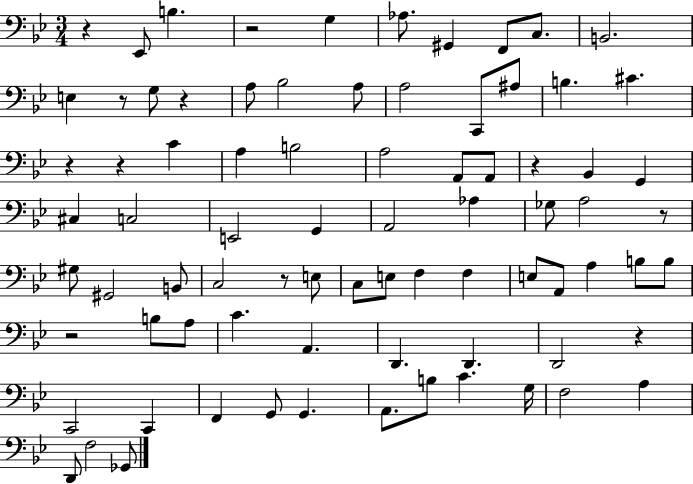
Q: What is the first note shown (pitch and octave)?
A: Eb2